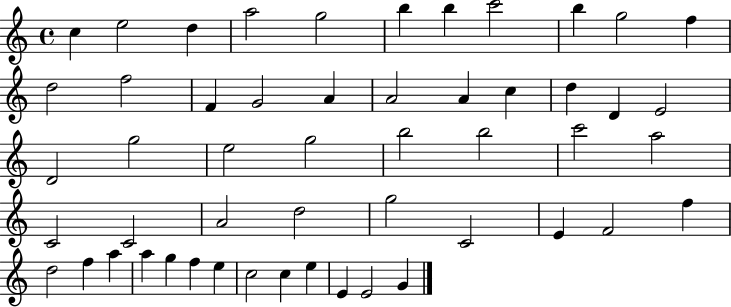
{
  \clef treble
  \time 4/4
  \defaultTimeSignature
  \key c \major
  c''4 e''2 d''4 | a''2 g''2 | b''4 b''4 c'''2 | b''4 g''2 f''4 | \break d''2 f''2 | f'4 g'2 a'4 | a'2 a'4 c''4 | d''4 d'4 e'2 | \break d'2 g''2 | e''2 g''2 | b''2 b''2 | c'''2 a''2 | \break c'2 c'2 | a'2 d''2 | g''2 c'2 | e'4 f'2 f''4 | \break d''2 f''4 a''4 | a''4 g''4 f''4 e''4 | c''2 c''4 e''4 | e'4 e'2 g'4 | \break \bar "|."
}